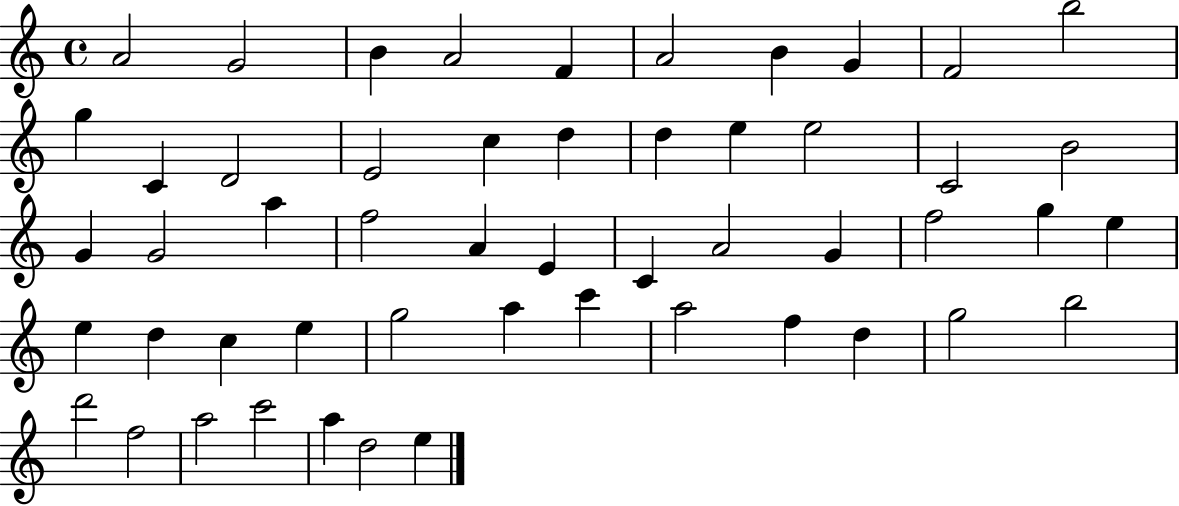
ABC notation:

X:1
T:
M:C
L:1/8
K:C
A4 G4 | B2 A4 F2 | A4 B2 G2 | F4 b4 |
g2 C2 D4 | E4 c2 d2 | d2 e2 e4 | C4 B4 |
G2 G4 a2 | f4 A2 E2 | C2 A4 G2 | f4 g2 e2 |
e2 d2 c2 e2 | g4 a2 c'2 | a4 f2 d2 | g4 b4 |
d'4 f4 | a4 c'4 | a2 d4 e2 |]